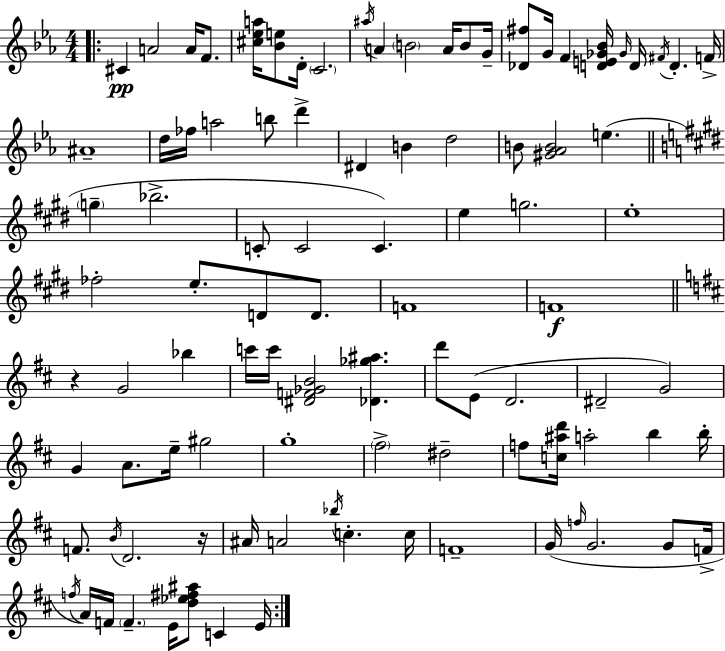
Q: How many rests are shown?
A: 2